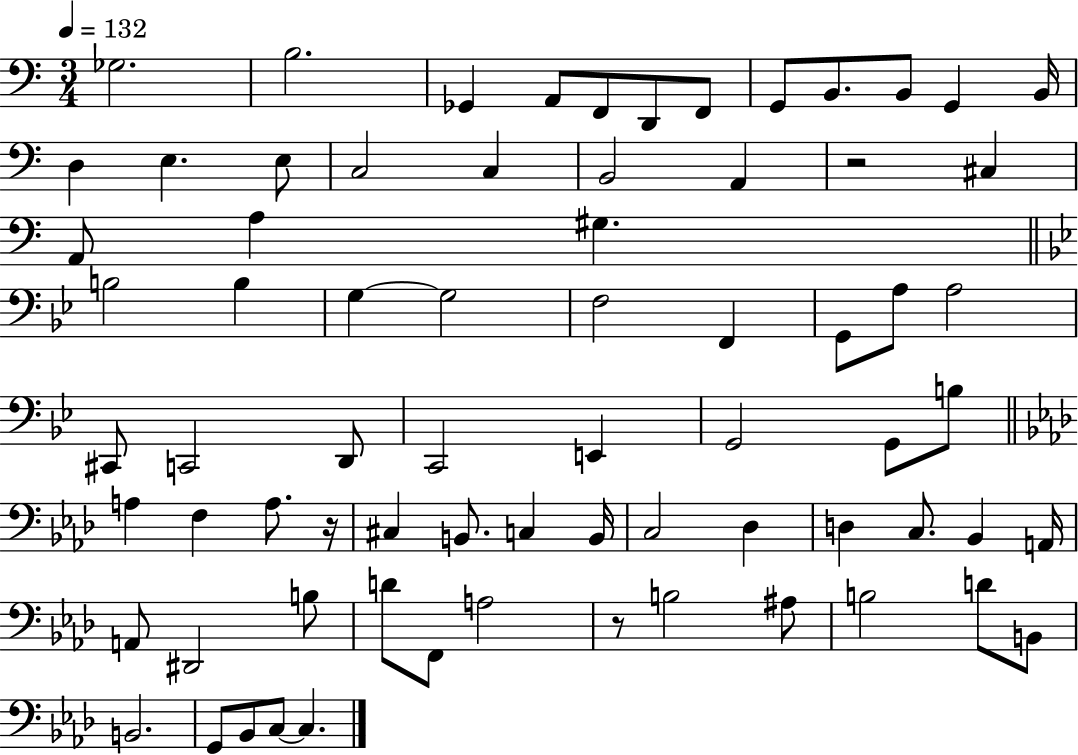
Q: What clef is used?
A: bass